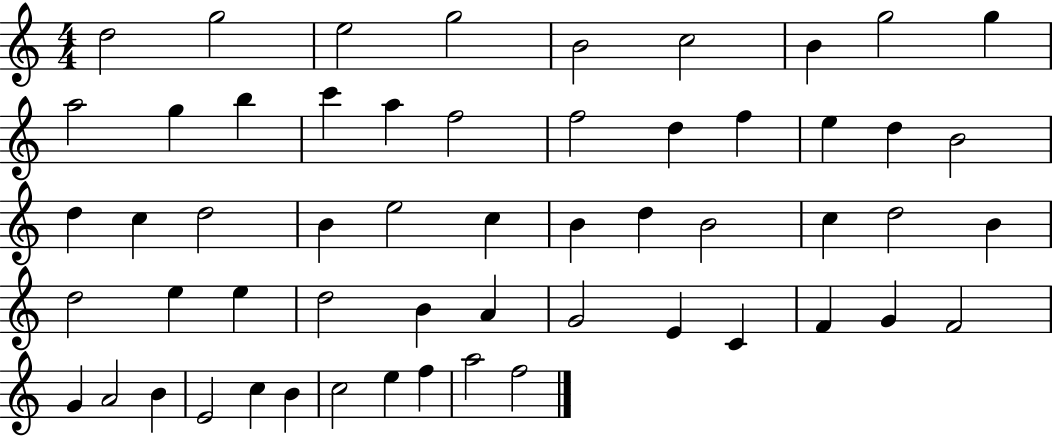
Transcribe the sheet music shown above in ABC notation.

X:1
T:
M:4/4
L:1/8
K:C
d4 g4 | e4 g4 | B4 c4 | B2 g4 g2 |
a4 g2 b2 | c'2 a2 f4 | f4 d2 f2 | e2 d2 B4 |
d2 c2 d4 | B2 e4 c2 | B2 d2 B4 | c2 d4 B2 |
d4 e2 e2 | d4 B2 A2 | G4 E2 C2 | F2 G2 F4 |
G2 A4 B2 | E4 c2 B2 | c4 e2 f2 | a4 f4 |]